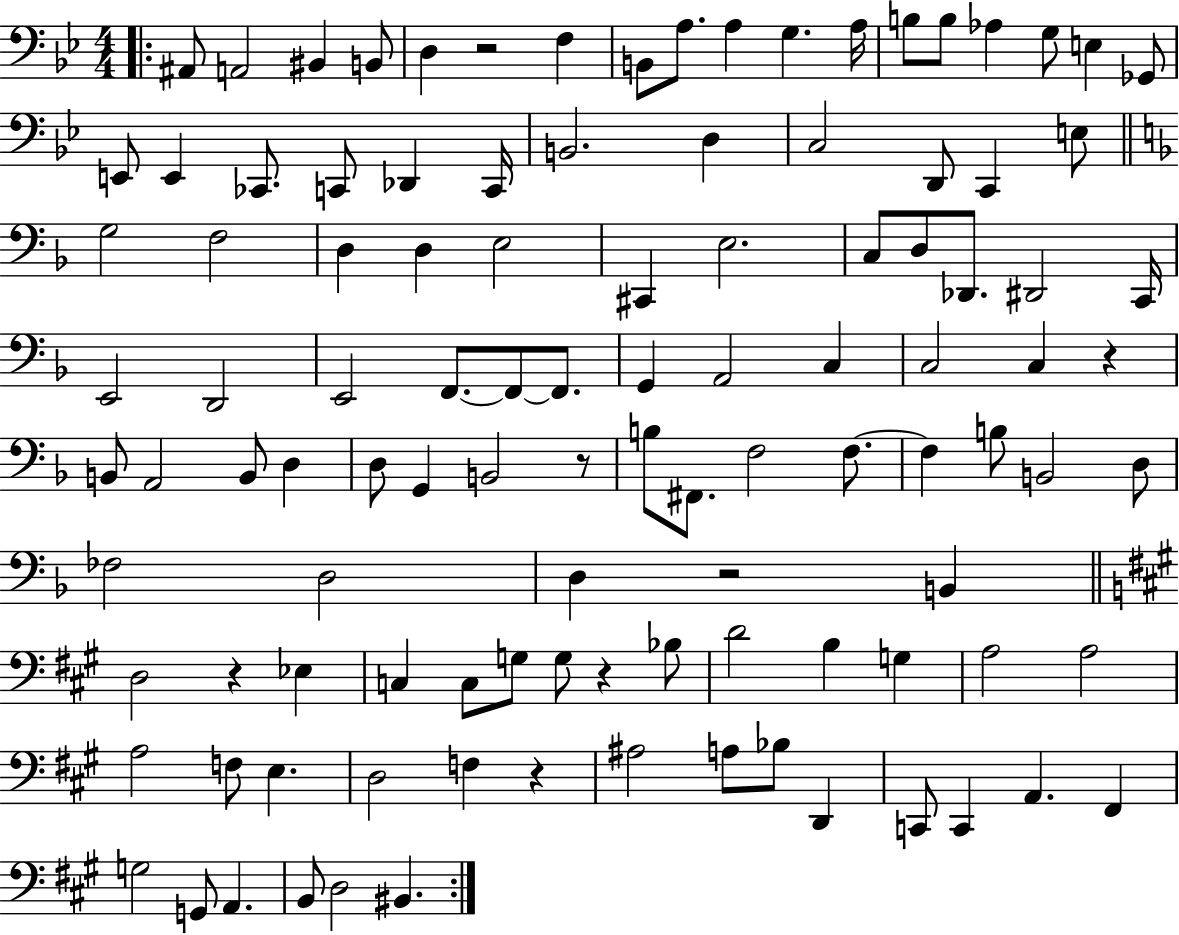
{
  \clef bass
  \numericTimeSignature
  \time 4/4
  \key bes \major
  \repeat volta 2 { \bar ".|:" ais,8 a,2 bis,4 b,8 | d4 r2 f4 | b,8 a8. a4 g4. a16 | b8 b8 aes4 g8 e4 ges,8 | \break e,8 e,4 ces,8. c,8 des,4 c,16 | b,2. d4 | c2 d,8 c,4 e8 | \bar "||" \break \key d \minor g2 f2 | d4 d4 e2 | cis,4 e2. | c8 d8 des,8. dis,2 c,16 | \break e,2 d,2 | e,2 f,8.~ f,8~ f,8. | g,4 a,2 c4 | c2 c4 r4 | \break b,8 a,2 b,8 d4 | d8 g,4 b,2 r8 | b8 fis,8. f2 f8.~ | f4 b8 b,2 d8 | \break fes2 d2 | d4 r2 b,4 | \bar "||" \break \key a \major d2 r4 ees4 | c4 c8 g8 g8 r4 bes8 | d'2 b4 g4 | a2 a2 | \break a2 f8 e4. | d2 f4 r4 | ais2 a8 bes8 d,4 | c,8 c,4 a,4. fis,4 | \break g2 g,8 a,4. | b,8 d2 bis,4. | }
}